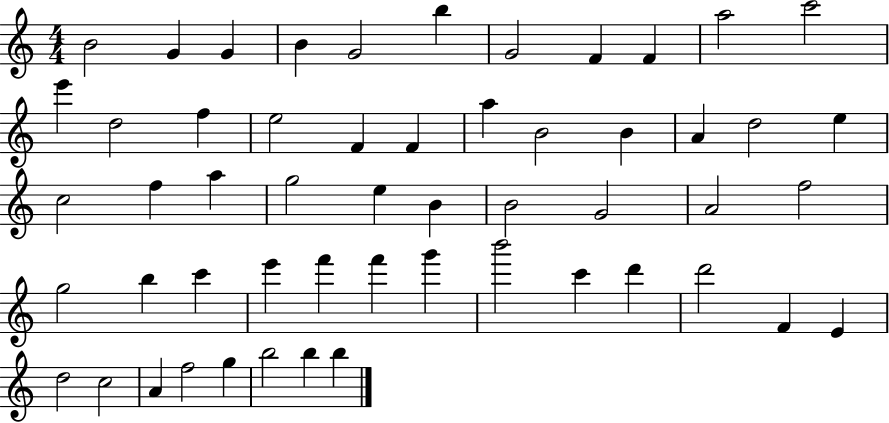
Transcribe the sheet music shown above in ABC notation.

X:1
T:
M:4/4
L:1/8
K:C
B4 G2 G2 | B2 G4 b2 | G4 F2 F2 | a4 c'4 |
e'2 d4 f2 | e4 F2 F2 | a2 B4 B2 | A2 d4 e2 |
c4 f2 a2 | g4 e2 B2 | B4 G4 | A4 f4 |
g4 b2 c'2 | e'2 f'2 f'2 g'2 | b'4 c'2 d'2 | d'4 F2 E2 |
d4 c4 | A2 f4 g2 | b4 b2 b2 |]